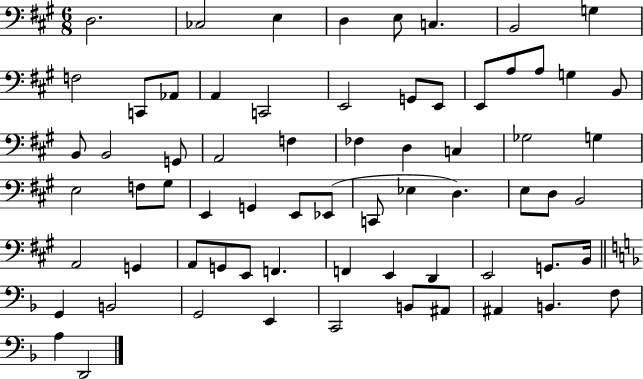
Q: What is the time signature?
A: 6/8